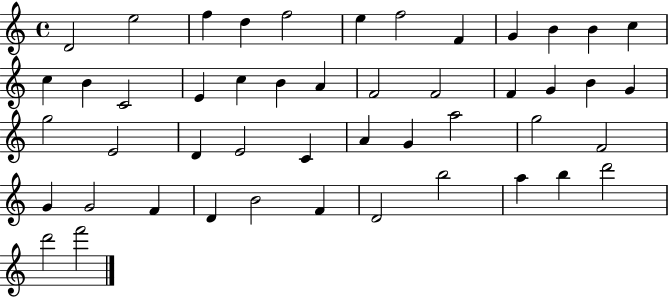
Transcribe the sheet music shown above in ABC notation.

X:1
T:
M:C
L:1/8
K:C
D4 e4 | f2 d2 f4 | e2 f4 F2 | G2 B2 B2 c2 |
c2 B2 C4 | E2 c2 B2 A2 | F4 F4 | F2 G2 B2 G2 |
g4 E4 | D2 E4 C2 | A2 G2 a4 | g4 F4 |
G2 G4 F2 | D2 B4 F2 | D4 b4 | a2 b2 d'4 |
d'4 f'4 |]